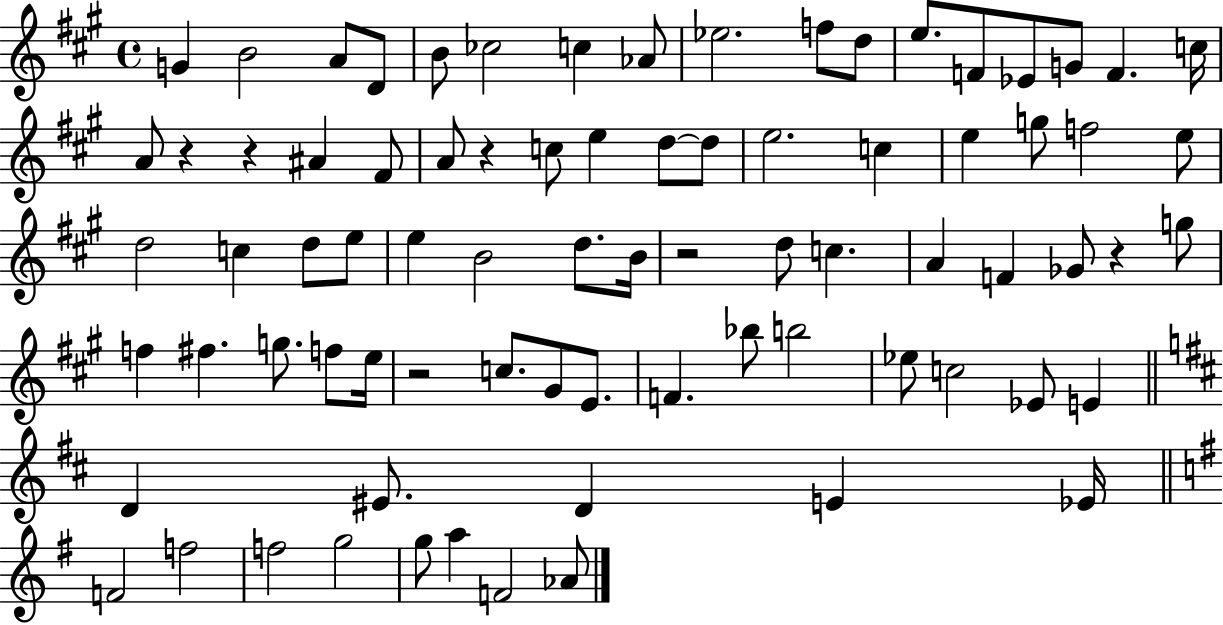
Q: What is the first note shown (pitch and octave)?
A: G4